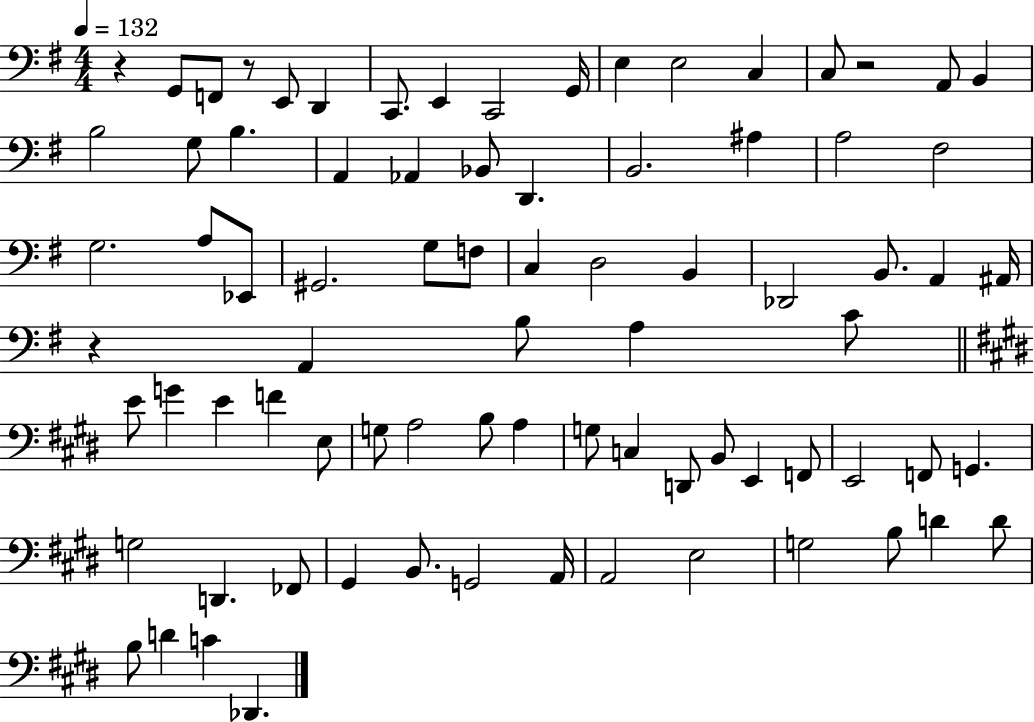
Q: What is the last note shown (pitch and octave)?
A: Db2